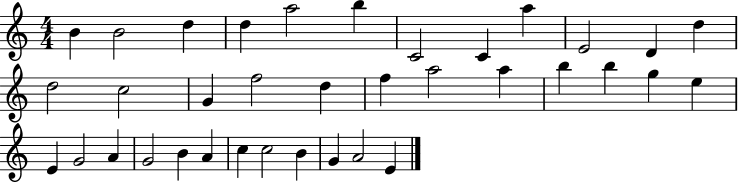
X:1
T:
M:4/4
L:1/8
K:C
B2 B4 d2 | d2 a4 b2 | C4 C2 a2 | E4 D2 d2 |
d4 c4 | G2 f4 d2 | f2 a4 a2 | b2 b2 g2 e2 |
E2 G4 A2 | G4 B2 A2 | c2 c4 B2 | G2 A4 E2 |]